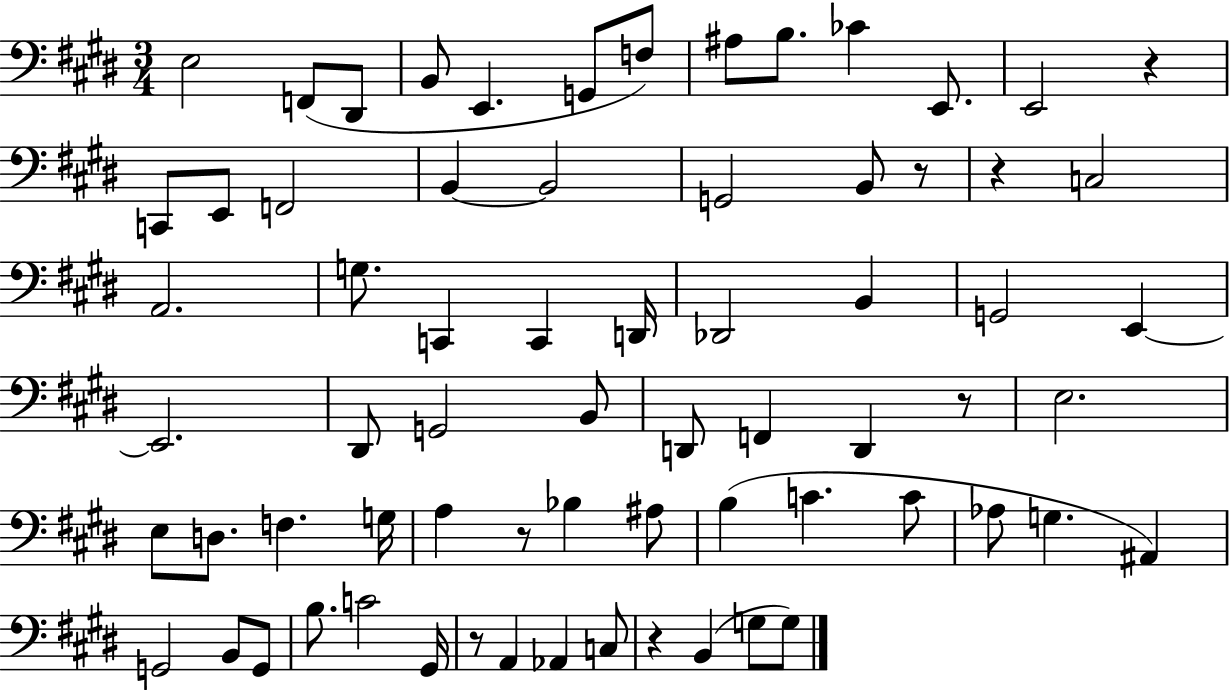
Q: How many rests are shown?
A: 7